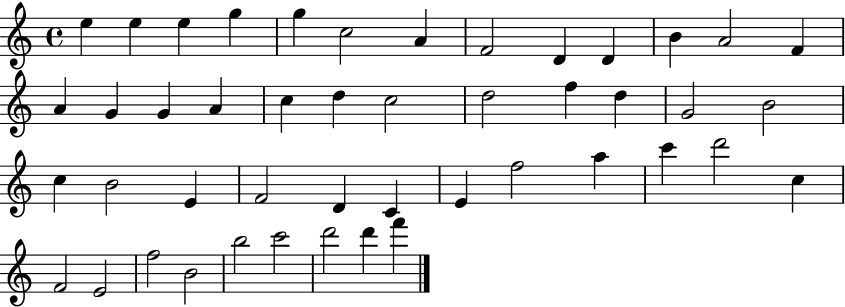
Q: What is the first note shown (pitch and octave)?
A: E5